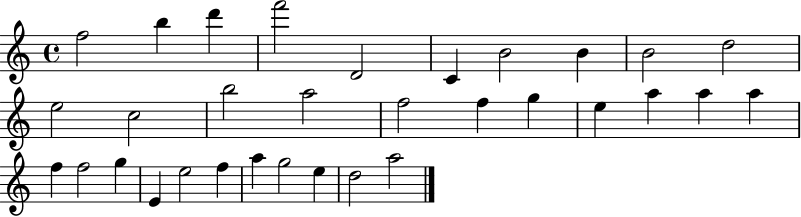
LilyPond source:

{
  \clef treble
  \time 4/4
  \defaultTimeSignature
  \key c \major
  f''2 b''4 d'''4 | f'''2 d'2 | c'4 b'2 b'4 | b'2 d''2 | \break e''2 c''2 | b''2 a''2 | f''2 f''4 g''4 | e''4 a''4 a''4 a''4 | \break f''4 f''2 g''4 | e'4 e''2 f''4 | a''4 g''2 e''4 | d''2 a''2 | \break \bar "|."
}